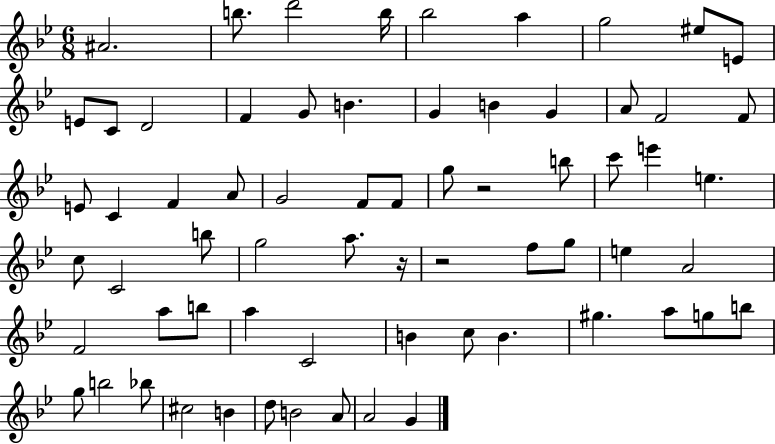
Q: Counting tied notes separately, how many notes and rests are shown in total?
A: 67